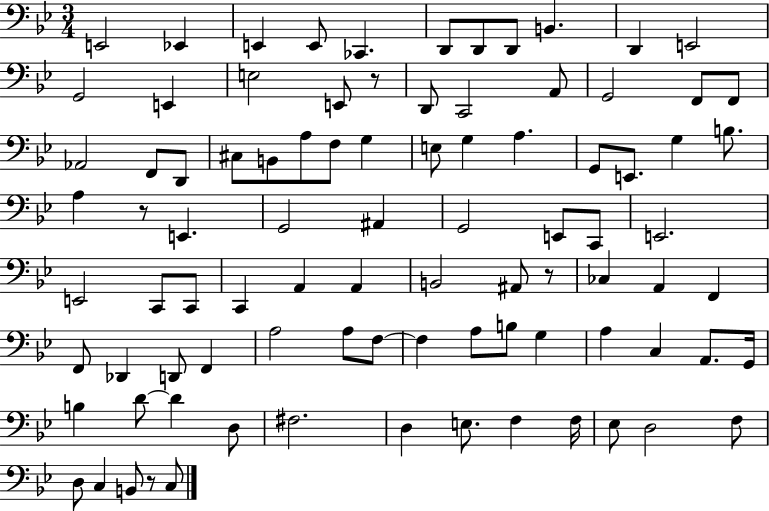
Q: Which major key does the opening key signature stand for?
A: Bb major